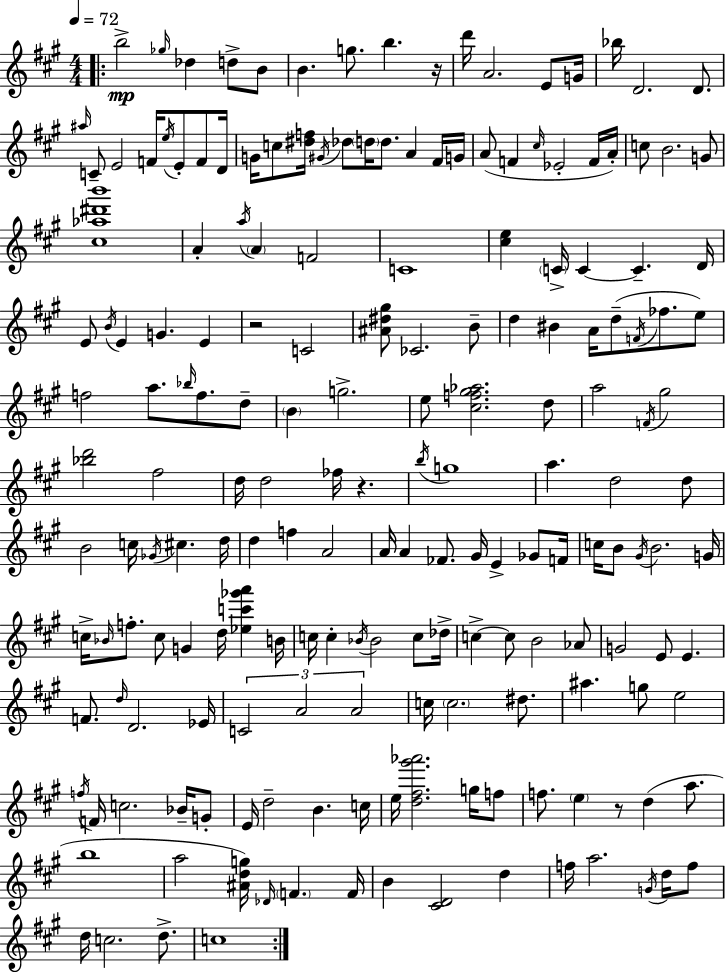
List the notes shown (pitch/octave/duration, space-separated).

B5/h {Gb5/s} Db5/q D5/e B4/e B4/q. G5/e. B5/q. R/s D6/s A4/h. E4/e G4/s Bb5/s D4/h. D4/e. {A#5/s} C4/e E4/h F4/s {E5/s} E4/e F4/e D4/s G4/s C5/e [D#5,F5]/s {G#4/s} Db5/e D5/s D5/e. A4/q F#4/s G4/s A4/e F4/q {C#5/s} Eb4/h F4/s A4/s C5/e B4/h. G4/e [C#5,Ab5,D#6,B6]/w A4/q {A5/s} A4/q F4/h C4/w [C#5,E5]/q C4/s C4/q C4/q. D4/s E4/e {B4/s} E4/q G4/q. E4/q R/h C4/h [A#4,D#5,G#5]/e Cb4/h. B4/e D5/q B#4/q A4/s D5/e {F4/s} Fb5/e. E5/e F5/h A5/e. {Bb5/s} F5/e. D5/e B4/q G5/h. E5/e [C#5,F5,G#5,Ab5]/h. D5/e A5/h {F4/s} G#5/h [Bb5,D6]/h F#5/h D5/s D5/h Fb5/s R/q. {B5/s} G5/w A5/q. D5/h D5/e B4/h C5/s {Gb4/s} C#5/q. D5/s D5/q F5/q A4/h A4/s A4/q Fb4/e. G#4/s E4/q Gb4/e F4/s C5/s B4/e {G#4/s} B4/h. G4/s C5/s {Bb4/s} F5/e. C5/e G4/q D5/s [Eb5,C6,Gb6,A6]/q B4/s C5/s C5/q {Bb4/s} Bb4/h C5/e Db5/s C5/q C5/e B4/h Ab4/e G4/h E4/e E4/q. F4/e. {D5/s} D4/h. Eb4/s 3(C4/h A4/h A4/h) C5/s C5/h. D#5/e. A#5/q. G5/e E5/h {F5/s} F4/s C5/h. Bb4/s G4/e E4/s D5/h B4/q. C5/s E5/s [D5,F#5,G#6,Ab6]/h. G5/s F5/e F5/e. E5/q R/e D5/q A5/e. B5/w A5/h [A#4,D5,G5]/s {Db4/s} F4/q. F4/s B4/q [C#4,D4]/h D5/q F5/s A5/h. {G4/s} D5/s F5/e D5/s C5/h. D5/e. C5/w